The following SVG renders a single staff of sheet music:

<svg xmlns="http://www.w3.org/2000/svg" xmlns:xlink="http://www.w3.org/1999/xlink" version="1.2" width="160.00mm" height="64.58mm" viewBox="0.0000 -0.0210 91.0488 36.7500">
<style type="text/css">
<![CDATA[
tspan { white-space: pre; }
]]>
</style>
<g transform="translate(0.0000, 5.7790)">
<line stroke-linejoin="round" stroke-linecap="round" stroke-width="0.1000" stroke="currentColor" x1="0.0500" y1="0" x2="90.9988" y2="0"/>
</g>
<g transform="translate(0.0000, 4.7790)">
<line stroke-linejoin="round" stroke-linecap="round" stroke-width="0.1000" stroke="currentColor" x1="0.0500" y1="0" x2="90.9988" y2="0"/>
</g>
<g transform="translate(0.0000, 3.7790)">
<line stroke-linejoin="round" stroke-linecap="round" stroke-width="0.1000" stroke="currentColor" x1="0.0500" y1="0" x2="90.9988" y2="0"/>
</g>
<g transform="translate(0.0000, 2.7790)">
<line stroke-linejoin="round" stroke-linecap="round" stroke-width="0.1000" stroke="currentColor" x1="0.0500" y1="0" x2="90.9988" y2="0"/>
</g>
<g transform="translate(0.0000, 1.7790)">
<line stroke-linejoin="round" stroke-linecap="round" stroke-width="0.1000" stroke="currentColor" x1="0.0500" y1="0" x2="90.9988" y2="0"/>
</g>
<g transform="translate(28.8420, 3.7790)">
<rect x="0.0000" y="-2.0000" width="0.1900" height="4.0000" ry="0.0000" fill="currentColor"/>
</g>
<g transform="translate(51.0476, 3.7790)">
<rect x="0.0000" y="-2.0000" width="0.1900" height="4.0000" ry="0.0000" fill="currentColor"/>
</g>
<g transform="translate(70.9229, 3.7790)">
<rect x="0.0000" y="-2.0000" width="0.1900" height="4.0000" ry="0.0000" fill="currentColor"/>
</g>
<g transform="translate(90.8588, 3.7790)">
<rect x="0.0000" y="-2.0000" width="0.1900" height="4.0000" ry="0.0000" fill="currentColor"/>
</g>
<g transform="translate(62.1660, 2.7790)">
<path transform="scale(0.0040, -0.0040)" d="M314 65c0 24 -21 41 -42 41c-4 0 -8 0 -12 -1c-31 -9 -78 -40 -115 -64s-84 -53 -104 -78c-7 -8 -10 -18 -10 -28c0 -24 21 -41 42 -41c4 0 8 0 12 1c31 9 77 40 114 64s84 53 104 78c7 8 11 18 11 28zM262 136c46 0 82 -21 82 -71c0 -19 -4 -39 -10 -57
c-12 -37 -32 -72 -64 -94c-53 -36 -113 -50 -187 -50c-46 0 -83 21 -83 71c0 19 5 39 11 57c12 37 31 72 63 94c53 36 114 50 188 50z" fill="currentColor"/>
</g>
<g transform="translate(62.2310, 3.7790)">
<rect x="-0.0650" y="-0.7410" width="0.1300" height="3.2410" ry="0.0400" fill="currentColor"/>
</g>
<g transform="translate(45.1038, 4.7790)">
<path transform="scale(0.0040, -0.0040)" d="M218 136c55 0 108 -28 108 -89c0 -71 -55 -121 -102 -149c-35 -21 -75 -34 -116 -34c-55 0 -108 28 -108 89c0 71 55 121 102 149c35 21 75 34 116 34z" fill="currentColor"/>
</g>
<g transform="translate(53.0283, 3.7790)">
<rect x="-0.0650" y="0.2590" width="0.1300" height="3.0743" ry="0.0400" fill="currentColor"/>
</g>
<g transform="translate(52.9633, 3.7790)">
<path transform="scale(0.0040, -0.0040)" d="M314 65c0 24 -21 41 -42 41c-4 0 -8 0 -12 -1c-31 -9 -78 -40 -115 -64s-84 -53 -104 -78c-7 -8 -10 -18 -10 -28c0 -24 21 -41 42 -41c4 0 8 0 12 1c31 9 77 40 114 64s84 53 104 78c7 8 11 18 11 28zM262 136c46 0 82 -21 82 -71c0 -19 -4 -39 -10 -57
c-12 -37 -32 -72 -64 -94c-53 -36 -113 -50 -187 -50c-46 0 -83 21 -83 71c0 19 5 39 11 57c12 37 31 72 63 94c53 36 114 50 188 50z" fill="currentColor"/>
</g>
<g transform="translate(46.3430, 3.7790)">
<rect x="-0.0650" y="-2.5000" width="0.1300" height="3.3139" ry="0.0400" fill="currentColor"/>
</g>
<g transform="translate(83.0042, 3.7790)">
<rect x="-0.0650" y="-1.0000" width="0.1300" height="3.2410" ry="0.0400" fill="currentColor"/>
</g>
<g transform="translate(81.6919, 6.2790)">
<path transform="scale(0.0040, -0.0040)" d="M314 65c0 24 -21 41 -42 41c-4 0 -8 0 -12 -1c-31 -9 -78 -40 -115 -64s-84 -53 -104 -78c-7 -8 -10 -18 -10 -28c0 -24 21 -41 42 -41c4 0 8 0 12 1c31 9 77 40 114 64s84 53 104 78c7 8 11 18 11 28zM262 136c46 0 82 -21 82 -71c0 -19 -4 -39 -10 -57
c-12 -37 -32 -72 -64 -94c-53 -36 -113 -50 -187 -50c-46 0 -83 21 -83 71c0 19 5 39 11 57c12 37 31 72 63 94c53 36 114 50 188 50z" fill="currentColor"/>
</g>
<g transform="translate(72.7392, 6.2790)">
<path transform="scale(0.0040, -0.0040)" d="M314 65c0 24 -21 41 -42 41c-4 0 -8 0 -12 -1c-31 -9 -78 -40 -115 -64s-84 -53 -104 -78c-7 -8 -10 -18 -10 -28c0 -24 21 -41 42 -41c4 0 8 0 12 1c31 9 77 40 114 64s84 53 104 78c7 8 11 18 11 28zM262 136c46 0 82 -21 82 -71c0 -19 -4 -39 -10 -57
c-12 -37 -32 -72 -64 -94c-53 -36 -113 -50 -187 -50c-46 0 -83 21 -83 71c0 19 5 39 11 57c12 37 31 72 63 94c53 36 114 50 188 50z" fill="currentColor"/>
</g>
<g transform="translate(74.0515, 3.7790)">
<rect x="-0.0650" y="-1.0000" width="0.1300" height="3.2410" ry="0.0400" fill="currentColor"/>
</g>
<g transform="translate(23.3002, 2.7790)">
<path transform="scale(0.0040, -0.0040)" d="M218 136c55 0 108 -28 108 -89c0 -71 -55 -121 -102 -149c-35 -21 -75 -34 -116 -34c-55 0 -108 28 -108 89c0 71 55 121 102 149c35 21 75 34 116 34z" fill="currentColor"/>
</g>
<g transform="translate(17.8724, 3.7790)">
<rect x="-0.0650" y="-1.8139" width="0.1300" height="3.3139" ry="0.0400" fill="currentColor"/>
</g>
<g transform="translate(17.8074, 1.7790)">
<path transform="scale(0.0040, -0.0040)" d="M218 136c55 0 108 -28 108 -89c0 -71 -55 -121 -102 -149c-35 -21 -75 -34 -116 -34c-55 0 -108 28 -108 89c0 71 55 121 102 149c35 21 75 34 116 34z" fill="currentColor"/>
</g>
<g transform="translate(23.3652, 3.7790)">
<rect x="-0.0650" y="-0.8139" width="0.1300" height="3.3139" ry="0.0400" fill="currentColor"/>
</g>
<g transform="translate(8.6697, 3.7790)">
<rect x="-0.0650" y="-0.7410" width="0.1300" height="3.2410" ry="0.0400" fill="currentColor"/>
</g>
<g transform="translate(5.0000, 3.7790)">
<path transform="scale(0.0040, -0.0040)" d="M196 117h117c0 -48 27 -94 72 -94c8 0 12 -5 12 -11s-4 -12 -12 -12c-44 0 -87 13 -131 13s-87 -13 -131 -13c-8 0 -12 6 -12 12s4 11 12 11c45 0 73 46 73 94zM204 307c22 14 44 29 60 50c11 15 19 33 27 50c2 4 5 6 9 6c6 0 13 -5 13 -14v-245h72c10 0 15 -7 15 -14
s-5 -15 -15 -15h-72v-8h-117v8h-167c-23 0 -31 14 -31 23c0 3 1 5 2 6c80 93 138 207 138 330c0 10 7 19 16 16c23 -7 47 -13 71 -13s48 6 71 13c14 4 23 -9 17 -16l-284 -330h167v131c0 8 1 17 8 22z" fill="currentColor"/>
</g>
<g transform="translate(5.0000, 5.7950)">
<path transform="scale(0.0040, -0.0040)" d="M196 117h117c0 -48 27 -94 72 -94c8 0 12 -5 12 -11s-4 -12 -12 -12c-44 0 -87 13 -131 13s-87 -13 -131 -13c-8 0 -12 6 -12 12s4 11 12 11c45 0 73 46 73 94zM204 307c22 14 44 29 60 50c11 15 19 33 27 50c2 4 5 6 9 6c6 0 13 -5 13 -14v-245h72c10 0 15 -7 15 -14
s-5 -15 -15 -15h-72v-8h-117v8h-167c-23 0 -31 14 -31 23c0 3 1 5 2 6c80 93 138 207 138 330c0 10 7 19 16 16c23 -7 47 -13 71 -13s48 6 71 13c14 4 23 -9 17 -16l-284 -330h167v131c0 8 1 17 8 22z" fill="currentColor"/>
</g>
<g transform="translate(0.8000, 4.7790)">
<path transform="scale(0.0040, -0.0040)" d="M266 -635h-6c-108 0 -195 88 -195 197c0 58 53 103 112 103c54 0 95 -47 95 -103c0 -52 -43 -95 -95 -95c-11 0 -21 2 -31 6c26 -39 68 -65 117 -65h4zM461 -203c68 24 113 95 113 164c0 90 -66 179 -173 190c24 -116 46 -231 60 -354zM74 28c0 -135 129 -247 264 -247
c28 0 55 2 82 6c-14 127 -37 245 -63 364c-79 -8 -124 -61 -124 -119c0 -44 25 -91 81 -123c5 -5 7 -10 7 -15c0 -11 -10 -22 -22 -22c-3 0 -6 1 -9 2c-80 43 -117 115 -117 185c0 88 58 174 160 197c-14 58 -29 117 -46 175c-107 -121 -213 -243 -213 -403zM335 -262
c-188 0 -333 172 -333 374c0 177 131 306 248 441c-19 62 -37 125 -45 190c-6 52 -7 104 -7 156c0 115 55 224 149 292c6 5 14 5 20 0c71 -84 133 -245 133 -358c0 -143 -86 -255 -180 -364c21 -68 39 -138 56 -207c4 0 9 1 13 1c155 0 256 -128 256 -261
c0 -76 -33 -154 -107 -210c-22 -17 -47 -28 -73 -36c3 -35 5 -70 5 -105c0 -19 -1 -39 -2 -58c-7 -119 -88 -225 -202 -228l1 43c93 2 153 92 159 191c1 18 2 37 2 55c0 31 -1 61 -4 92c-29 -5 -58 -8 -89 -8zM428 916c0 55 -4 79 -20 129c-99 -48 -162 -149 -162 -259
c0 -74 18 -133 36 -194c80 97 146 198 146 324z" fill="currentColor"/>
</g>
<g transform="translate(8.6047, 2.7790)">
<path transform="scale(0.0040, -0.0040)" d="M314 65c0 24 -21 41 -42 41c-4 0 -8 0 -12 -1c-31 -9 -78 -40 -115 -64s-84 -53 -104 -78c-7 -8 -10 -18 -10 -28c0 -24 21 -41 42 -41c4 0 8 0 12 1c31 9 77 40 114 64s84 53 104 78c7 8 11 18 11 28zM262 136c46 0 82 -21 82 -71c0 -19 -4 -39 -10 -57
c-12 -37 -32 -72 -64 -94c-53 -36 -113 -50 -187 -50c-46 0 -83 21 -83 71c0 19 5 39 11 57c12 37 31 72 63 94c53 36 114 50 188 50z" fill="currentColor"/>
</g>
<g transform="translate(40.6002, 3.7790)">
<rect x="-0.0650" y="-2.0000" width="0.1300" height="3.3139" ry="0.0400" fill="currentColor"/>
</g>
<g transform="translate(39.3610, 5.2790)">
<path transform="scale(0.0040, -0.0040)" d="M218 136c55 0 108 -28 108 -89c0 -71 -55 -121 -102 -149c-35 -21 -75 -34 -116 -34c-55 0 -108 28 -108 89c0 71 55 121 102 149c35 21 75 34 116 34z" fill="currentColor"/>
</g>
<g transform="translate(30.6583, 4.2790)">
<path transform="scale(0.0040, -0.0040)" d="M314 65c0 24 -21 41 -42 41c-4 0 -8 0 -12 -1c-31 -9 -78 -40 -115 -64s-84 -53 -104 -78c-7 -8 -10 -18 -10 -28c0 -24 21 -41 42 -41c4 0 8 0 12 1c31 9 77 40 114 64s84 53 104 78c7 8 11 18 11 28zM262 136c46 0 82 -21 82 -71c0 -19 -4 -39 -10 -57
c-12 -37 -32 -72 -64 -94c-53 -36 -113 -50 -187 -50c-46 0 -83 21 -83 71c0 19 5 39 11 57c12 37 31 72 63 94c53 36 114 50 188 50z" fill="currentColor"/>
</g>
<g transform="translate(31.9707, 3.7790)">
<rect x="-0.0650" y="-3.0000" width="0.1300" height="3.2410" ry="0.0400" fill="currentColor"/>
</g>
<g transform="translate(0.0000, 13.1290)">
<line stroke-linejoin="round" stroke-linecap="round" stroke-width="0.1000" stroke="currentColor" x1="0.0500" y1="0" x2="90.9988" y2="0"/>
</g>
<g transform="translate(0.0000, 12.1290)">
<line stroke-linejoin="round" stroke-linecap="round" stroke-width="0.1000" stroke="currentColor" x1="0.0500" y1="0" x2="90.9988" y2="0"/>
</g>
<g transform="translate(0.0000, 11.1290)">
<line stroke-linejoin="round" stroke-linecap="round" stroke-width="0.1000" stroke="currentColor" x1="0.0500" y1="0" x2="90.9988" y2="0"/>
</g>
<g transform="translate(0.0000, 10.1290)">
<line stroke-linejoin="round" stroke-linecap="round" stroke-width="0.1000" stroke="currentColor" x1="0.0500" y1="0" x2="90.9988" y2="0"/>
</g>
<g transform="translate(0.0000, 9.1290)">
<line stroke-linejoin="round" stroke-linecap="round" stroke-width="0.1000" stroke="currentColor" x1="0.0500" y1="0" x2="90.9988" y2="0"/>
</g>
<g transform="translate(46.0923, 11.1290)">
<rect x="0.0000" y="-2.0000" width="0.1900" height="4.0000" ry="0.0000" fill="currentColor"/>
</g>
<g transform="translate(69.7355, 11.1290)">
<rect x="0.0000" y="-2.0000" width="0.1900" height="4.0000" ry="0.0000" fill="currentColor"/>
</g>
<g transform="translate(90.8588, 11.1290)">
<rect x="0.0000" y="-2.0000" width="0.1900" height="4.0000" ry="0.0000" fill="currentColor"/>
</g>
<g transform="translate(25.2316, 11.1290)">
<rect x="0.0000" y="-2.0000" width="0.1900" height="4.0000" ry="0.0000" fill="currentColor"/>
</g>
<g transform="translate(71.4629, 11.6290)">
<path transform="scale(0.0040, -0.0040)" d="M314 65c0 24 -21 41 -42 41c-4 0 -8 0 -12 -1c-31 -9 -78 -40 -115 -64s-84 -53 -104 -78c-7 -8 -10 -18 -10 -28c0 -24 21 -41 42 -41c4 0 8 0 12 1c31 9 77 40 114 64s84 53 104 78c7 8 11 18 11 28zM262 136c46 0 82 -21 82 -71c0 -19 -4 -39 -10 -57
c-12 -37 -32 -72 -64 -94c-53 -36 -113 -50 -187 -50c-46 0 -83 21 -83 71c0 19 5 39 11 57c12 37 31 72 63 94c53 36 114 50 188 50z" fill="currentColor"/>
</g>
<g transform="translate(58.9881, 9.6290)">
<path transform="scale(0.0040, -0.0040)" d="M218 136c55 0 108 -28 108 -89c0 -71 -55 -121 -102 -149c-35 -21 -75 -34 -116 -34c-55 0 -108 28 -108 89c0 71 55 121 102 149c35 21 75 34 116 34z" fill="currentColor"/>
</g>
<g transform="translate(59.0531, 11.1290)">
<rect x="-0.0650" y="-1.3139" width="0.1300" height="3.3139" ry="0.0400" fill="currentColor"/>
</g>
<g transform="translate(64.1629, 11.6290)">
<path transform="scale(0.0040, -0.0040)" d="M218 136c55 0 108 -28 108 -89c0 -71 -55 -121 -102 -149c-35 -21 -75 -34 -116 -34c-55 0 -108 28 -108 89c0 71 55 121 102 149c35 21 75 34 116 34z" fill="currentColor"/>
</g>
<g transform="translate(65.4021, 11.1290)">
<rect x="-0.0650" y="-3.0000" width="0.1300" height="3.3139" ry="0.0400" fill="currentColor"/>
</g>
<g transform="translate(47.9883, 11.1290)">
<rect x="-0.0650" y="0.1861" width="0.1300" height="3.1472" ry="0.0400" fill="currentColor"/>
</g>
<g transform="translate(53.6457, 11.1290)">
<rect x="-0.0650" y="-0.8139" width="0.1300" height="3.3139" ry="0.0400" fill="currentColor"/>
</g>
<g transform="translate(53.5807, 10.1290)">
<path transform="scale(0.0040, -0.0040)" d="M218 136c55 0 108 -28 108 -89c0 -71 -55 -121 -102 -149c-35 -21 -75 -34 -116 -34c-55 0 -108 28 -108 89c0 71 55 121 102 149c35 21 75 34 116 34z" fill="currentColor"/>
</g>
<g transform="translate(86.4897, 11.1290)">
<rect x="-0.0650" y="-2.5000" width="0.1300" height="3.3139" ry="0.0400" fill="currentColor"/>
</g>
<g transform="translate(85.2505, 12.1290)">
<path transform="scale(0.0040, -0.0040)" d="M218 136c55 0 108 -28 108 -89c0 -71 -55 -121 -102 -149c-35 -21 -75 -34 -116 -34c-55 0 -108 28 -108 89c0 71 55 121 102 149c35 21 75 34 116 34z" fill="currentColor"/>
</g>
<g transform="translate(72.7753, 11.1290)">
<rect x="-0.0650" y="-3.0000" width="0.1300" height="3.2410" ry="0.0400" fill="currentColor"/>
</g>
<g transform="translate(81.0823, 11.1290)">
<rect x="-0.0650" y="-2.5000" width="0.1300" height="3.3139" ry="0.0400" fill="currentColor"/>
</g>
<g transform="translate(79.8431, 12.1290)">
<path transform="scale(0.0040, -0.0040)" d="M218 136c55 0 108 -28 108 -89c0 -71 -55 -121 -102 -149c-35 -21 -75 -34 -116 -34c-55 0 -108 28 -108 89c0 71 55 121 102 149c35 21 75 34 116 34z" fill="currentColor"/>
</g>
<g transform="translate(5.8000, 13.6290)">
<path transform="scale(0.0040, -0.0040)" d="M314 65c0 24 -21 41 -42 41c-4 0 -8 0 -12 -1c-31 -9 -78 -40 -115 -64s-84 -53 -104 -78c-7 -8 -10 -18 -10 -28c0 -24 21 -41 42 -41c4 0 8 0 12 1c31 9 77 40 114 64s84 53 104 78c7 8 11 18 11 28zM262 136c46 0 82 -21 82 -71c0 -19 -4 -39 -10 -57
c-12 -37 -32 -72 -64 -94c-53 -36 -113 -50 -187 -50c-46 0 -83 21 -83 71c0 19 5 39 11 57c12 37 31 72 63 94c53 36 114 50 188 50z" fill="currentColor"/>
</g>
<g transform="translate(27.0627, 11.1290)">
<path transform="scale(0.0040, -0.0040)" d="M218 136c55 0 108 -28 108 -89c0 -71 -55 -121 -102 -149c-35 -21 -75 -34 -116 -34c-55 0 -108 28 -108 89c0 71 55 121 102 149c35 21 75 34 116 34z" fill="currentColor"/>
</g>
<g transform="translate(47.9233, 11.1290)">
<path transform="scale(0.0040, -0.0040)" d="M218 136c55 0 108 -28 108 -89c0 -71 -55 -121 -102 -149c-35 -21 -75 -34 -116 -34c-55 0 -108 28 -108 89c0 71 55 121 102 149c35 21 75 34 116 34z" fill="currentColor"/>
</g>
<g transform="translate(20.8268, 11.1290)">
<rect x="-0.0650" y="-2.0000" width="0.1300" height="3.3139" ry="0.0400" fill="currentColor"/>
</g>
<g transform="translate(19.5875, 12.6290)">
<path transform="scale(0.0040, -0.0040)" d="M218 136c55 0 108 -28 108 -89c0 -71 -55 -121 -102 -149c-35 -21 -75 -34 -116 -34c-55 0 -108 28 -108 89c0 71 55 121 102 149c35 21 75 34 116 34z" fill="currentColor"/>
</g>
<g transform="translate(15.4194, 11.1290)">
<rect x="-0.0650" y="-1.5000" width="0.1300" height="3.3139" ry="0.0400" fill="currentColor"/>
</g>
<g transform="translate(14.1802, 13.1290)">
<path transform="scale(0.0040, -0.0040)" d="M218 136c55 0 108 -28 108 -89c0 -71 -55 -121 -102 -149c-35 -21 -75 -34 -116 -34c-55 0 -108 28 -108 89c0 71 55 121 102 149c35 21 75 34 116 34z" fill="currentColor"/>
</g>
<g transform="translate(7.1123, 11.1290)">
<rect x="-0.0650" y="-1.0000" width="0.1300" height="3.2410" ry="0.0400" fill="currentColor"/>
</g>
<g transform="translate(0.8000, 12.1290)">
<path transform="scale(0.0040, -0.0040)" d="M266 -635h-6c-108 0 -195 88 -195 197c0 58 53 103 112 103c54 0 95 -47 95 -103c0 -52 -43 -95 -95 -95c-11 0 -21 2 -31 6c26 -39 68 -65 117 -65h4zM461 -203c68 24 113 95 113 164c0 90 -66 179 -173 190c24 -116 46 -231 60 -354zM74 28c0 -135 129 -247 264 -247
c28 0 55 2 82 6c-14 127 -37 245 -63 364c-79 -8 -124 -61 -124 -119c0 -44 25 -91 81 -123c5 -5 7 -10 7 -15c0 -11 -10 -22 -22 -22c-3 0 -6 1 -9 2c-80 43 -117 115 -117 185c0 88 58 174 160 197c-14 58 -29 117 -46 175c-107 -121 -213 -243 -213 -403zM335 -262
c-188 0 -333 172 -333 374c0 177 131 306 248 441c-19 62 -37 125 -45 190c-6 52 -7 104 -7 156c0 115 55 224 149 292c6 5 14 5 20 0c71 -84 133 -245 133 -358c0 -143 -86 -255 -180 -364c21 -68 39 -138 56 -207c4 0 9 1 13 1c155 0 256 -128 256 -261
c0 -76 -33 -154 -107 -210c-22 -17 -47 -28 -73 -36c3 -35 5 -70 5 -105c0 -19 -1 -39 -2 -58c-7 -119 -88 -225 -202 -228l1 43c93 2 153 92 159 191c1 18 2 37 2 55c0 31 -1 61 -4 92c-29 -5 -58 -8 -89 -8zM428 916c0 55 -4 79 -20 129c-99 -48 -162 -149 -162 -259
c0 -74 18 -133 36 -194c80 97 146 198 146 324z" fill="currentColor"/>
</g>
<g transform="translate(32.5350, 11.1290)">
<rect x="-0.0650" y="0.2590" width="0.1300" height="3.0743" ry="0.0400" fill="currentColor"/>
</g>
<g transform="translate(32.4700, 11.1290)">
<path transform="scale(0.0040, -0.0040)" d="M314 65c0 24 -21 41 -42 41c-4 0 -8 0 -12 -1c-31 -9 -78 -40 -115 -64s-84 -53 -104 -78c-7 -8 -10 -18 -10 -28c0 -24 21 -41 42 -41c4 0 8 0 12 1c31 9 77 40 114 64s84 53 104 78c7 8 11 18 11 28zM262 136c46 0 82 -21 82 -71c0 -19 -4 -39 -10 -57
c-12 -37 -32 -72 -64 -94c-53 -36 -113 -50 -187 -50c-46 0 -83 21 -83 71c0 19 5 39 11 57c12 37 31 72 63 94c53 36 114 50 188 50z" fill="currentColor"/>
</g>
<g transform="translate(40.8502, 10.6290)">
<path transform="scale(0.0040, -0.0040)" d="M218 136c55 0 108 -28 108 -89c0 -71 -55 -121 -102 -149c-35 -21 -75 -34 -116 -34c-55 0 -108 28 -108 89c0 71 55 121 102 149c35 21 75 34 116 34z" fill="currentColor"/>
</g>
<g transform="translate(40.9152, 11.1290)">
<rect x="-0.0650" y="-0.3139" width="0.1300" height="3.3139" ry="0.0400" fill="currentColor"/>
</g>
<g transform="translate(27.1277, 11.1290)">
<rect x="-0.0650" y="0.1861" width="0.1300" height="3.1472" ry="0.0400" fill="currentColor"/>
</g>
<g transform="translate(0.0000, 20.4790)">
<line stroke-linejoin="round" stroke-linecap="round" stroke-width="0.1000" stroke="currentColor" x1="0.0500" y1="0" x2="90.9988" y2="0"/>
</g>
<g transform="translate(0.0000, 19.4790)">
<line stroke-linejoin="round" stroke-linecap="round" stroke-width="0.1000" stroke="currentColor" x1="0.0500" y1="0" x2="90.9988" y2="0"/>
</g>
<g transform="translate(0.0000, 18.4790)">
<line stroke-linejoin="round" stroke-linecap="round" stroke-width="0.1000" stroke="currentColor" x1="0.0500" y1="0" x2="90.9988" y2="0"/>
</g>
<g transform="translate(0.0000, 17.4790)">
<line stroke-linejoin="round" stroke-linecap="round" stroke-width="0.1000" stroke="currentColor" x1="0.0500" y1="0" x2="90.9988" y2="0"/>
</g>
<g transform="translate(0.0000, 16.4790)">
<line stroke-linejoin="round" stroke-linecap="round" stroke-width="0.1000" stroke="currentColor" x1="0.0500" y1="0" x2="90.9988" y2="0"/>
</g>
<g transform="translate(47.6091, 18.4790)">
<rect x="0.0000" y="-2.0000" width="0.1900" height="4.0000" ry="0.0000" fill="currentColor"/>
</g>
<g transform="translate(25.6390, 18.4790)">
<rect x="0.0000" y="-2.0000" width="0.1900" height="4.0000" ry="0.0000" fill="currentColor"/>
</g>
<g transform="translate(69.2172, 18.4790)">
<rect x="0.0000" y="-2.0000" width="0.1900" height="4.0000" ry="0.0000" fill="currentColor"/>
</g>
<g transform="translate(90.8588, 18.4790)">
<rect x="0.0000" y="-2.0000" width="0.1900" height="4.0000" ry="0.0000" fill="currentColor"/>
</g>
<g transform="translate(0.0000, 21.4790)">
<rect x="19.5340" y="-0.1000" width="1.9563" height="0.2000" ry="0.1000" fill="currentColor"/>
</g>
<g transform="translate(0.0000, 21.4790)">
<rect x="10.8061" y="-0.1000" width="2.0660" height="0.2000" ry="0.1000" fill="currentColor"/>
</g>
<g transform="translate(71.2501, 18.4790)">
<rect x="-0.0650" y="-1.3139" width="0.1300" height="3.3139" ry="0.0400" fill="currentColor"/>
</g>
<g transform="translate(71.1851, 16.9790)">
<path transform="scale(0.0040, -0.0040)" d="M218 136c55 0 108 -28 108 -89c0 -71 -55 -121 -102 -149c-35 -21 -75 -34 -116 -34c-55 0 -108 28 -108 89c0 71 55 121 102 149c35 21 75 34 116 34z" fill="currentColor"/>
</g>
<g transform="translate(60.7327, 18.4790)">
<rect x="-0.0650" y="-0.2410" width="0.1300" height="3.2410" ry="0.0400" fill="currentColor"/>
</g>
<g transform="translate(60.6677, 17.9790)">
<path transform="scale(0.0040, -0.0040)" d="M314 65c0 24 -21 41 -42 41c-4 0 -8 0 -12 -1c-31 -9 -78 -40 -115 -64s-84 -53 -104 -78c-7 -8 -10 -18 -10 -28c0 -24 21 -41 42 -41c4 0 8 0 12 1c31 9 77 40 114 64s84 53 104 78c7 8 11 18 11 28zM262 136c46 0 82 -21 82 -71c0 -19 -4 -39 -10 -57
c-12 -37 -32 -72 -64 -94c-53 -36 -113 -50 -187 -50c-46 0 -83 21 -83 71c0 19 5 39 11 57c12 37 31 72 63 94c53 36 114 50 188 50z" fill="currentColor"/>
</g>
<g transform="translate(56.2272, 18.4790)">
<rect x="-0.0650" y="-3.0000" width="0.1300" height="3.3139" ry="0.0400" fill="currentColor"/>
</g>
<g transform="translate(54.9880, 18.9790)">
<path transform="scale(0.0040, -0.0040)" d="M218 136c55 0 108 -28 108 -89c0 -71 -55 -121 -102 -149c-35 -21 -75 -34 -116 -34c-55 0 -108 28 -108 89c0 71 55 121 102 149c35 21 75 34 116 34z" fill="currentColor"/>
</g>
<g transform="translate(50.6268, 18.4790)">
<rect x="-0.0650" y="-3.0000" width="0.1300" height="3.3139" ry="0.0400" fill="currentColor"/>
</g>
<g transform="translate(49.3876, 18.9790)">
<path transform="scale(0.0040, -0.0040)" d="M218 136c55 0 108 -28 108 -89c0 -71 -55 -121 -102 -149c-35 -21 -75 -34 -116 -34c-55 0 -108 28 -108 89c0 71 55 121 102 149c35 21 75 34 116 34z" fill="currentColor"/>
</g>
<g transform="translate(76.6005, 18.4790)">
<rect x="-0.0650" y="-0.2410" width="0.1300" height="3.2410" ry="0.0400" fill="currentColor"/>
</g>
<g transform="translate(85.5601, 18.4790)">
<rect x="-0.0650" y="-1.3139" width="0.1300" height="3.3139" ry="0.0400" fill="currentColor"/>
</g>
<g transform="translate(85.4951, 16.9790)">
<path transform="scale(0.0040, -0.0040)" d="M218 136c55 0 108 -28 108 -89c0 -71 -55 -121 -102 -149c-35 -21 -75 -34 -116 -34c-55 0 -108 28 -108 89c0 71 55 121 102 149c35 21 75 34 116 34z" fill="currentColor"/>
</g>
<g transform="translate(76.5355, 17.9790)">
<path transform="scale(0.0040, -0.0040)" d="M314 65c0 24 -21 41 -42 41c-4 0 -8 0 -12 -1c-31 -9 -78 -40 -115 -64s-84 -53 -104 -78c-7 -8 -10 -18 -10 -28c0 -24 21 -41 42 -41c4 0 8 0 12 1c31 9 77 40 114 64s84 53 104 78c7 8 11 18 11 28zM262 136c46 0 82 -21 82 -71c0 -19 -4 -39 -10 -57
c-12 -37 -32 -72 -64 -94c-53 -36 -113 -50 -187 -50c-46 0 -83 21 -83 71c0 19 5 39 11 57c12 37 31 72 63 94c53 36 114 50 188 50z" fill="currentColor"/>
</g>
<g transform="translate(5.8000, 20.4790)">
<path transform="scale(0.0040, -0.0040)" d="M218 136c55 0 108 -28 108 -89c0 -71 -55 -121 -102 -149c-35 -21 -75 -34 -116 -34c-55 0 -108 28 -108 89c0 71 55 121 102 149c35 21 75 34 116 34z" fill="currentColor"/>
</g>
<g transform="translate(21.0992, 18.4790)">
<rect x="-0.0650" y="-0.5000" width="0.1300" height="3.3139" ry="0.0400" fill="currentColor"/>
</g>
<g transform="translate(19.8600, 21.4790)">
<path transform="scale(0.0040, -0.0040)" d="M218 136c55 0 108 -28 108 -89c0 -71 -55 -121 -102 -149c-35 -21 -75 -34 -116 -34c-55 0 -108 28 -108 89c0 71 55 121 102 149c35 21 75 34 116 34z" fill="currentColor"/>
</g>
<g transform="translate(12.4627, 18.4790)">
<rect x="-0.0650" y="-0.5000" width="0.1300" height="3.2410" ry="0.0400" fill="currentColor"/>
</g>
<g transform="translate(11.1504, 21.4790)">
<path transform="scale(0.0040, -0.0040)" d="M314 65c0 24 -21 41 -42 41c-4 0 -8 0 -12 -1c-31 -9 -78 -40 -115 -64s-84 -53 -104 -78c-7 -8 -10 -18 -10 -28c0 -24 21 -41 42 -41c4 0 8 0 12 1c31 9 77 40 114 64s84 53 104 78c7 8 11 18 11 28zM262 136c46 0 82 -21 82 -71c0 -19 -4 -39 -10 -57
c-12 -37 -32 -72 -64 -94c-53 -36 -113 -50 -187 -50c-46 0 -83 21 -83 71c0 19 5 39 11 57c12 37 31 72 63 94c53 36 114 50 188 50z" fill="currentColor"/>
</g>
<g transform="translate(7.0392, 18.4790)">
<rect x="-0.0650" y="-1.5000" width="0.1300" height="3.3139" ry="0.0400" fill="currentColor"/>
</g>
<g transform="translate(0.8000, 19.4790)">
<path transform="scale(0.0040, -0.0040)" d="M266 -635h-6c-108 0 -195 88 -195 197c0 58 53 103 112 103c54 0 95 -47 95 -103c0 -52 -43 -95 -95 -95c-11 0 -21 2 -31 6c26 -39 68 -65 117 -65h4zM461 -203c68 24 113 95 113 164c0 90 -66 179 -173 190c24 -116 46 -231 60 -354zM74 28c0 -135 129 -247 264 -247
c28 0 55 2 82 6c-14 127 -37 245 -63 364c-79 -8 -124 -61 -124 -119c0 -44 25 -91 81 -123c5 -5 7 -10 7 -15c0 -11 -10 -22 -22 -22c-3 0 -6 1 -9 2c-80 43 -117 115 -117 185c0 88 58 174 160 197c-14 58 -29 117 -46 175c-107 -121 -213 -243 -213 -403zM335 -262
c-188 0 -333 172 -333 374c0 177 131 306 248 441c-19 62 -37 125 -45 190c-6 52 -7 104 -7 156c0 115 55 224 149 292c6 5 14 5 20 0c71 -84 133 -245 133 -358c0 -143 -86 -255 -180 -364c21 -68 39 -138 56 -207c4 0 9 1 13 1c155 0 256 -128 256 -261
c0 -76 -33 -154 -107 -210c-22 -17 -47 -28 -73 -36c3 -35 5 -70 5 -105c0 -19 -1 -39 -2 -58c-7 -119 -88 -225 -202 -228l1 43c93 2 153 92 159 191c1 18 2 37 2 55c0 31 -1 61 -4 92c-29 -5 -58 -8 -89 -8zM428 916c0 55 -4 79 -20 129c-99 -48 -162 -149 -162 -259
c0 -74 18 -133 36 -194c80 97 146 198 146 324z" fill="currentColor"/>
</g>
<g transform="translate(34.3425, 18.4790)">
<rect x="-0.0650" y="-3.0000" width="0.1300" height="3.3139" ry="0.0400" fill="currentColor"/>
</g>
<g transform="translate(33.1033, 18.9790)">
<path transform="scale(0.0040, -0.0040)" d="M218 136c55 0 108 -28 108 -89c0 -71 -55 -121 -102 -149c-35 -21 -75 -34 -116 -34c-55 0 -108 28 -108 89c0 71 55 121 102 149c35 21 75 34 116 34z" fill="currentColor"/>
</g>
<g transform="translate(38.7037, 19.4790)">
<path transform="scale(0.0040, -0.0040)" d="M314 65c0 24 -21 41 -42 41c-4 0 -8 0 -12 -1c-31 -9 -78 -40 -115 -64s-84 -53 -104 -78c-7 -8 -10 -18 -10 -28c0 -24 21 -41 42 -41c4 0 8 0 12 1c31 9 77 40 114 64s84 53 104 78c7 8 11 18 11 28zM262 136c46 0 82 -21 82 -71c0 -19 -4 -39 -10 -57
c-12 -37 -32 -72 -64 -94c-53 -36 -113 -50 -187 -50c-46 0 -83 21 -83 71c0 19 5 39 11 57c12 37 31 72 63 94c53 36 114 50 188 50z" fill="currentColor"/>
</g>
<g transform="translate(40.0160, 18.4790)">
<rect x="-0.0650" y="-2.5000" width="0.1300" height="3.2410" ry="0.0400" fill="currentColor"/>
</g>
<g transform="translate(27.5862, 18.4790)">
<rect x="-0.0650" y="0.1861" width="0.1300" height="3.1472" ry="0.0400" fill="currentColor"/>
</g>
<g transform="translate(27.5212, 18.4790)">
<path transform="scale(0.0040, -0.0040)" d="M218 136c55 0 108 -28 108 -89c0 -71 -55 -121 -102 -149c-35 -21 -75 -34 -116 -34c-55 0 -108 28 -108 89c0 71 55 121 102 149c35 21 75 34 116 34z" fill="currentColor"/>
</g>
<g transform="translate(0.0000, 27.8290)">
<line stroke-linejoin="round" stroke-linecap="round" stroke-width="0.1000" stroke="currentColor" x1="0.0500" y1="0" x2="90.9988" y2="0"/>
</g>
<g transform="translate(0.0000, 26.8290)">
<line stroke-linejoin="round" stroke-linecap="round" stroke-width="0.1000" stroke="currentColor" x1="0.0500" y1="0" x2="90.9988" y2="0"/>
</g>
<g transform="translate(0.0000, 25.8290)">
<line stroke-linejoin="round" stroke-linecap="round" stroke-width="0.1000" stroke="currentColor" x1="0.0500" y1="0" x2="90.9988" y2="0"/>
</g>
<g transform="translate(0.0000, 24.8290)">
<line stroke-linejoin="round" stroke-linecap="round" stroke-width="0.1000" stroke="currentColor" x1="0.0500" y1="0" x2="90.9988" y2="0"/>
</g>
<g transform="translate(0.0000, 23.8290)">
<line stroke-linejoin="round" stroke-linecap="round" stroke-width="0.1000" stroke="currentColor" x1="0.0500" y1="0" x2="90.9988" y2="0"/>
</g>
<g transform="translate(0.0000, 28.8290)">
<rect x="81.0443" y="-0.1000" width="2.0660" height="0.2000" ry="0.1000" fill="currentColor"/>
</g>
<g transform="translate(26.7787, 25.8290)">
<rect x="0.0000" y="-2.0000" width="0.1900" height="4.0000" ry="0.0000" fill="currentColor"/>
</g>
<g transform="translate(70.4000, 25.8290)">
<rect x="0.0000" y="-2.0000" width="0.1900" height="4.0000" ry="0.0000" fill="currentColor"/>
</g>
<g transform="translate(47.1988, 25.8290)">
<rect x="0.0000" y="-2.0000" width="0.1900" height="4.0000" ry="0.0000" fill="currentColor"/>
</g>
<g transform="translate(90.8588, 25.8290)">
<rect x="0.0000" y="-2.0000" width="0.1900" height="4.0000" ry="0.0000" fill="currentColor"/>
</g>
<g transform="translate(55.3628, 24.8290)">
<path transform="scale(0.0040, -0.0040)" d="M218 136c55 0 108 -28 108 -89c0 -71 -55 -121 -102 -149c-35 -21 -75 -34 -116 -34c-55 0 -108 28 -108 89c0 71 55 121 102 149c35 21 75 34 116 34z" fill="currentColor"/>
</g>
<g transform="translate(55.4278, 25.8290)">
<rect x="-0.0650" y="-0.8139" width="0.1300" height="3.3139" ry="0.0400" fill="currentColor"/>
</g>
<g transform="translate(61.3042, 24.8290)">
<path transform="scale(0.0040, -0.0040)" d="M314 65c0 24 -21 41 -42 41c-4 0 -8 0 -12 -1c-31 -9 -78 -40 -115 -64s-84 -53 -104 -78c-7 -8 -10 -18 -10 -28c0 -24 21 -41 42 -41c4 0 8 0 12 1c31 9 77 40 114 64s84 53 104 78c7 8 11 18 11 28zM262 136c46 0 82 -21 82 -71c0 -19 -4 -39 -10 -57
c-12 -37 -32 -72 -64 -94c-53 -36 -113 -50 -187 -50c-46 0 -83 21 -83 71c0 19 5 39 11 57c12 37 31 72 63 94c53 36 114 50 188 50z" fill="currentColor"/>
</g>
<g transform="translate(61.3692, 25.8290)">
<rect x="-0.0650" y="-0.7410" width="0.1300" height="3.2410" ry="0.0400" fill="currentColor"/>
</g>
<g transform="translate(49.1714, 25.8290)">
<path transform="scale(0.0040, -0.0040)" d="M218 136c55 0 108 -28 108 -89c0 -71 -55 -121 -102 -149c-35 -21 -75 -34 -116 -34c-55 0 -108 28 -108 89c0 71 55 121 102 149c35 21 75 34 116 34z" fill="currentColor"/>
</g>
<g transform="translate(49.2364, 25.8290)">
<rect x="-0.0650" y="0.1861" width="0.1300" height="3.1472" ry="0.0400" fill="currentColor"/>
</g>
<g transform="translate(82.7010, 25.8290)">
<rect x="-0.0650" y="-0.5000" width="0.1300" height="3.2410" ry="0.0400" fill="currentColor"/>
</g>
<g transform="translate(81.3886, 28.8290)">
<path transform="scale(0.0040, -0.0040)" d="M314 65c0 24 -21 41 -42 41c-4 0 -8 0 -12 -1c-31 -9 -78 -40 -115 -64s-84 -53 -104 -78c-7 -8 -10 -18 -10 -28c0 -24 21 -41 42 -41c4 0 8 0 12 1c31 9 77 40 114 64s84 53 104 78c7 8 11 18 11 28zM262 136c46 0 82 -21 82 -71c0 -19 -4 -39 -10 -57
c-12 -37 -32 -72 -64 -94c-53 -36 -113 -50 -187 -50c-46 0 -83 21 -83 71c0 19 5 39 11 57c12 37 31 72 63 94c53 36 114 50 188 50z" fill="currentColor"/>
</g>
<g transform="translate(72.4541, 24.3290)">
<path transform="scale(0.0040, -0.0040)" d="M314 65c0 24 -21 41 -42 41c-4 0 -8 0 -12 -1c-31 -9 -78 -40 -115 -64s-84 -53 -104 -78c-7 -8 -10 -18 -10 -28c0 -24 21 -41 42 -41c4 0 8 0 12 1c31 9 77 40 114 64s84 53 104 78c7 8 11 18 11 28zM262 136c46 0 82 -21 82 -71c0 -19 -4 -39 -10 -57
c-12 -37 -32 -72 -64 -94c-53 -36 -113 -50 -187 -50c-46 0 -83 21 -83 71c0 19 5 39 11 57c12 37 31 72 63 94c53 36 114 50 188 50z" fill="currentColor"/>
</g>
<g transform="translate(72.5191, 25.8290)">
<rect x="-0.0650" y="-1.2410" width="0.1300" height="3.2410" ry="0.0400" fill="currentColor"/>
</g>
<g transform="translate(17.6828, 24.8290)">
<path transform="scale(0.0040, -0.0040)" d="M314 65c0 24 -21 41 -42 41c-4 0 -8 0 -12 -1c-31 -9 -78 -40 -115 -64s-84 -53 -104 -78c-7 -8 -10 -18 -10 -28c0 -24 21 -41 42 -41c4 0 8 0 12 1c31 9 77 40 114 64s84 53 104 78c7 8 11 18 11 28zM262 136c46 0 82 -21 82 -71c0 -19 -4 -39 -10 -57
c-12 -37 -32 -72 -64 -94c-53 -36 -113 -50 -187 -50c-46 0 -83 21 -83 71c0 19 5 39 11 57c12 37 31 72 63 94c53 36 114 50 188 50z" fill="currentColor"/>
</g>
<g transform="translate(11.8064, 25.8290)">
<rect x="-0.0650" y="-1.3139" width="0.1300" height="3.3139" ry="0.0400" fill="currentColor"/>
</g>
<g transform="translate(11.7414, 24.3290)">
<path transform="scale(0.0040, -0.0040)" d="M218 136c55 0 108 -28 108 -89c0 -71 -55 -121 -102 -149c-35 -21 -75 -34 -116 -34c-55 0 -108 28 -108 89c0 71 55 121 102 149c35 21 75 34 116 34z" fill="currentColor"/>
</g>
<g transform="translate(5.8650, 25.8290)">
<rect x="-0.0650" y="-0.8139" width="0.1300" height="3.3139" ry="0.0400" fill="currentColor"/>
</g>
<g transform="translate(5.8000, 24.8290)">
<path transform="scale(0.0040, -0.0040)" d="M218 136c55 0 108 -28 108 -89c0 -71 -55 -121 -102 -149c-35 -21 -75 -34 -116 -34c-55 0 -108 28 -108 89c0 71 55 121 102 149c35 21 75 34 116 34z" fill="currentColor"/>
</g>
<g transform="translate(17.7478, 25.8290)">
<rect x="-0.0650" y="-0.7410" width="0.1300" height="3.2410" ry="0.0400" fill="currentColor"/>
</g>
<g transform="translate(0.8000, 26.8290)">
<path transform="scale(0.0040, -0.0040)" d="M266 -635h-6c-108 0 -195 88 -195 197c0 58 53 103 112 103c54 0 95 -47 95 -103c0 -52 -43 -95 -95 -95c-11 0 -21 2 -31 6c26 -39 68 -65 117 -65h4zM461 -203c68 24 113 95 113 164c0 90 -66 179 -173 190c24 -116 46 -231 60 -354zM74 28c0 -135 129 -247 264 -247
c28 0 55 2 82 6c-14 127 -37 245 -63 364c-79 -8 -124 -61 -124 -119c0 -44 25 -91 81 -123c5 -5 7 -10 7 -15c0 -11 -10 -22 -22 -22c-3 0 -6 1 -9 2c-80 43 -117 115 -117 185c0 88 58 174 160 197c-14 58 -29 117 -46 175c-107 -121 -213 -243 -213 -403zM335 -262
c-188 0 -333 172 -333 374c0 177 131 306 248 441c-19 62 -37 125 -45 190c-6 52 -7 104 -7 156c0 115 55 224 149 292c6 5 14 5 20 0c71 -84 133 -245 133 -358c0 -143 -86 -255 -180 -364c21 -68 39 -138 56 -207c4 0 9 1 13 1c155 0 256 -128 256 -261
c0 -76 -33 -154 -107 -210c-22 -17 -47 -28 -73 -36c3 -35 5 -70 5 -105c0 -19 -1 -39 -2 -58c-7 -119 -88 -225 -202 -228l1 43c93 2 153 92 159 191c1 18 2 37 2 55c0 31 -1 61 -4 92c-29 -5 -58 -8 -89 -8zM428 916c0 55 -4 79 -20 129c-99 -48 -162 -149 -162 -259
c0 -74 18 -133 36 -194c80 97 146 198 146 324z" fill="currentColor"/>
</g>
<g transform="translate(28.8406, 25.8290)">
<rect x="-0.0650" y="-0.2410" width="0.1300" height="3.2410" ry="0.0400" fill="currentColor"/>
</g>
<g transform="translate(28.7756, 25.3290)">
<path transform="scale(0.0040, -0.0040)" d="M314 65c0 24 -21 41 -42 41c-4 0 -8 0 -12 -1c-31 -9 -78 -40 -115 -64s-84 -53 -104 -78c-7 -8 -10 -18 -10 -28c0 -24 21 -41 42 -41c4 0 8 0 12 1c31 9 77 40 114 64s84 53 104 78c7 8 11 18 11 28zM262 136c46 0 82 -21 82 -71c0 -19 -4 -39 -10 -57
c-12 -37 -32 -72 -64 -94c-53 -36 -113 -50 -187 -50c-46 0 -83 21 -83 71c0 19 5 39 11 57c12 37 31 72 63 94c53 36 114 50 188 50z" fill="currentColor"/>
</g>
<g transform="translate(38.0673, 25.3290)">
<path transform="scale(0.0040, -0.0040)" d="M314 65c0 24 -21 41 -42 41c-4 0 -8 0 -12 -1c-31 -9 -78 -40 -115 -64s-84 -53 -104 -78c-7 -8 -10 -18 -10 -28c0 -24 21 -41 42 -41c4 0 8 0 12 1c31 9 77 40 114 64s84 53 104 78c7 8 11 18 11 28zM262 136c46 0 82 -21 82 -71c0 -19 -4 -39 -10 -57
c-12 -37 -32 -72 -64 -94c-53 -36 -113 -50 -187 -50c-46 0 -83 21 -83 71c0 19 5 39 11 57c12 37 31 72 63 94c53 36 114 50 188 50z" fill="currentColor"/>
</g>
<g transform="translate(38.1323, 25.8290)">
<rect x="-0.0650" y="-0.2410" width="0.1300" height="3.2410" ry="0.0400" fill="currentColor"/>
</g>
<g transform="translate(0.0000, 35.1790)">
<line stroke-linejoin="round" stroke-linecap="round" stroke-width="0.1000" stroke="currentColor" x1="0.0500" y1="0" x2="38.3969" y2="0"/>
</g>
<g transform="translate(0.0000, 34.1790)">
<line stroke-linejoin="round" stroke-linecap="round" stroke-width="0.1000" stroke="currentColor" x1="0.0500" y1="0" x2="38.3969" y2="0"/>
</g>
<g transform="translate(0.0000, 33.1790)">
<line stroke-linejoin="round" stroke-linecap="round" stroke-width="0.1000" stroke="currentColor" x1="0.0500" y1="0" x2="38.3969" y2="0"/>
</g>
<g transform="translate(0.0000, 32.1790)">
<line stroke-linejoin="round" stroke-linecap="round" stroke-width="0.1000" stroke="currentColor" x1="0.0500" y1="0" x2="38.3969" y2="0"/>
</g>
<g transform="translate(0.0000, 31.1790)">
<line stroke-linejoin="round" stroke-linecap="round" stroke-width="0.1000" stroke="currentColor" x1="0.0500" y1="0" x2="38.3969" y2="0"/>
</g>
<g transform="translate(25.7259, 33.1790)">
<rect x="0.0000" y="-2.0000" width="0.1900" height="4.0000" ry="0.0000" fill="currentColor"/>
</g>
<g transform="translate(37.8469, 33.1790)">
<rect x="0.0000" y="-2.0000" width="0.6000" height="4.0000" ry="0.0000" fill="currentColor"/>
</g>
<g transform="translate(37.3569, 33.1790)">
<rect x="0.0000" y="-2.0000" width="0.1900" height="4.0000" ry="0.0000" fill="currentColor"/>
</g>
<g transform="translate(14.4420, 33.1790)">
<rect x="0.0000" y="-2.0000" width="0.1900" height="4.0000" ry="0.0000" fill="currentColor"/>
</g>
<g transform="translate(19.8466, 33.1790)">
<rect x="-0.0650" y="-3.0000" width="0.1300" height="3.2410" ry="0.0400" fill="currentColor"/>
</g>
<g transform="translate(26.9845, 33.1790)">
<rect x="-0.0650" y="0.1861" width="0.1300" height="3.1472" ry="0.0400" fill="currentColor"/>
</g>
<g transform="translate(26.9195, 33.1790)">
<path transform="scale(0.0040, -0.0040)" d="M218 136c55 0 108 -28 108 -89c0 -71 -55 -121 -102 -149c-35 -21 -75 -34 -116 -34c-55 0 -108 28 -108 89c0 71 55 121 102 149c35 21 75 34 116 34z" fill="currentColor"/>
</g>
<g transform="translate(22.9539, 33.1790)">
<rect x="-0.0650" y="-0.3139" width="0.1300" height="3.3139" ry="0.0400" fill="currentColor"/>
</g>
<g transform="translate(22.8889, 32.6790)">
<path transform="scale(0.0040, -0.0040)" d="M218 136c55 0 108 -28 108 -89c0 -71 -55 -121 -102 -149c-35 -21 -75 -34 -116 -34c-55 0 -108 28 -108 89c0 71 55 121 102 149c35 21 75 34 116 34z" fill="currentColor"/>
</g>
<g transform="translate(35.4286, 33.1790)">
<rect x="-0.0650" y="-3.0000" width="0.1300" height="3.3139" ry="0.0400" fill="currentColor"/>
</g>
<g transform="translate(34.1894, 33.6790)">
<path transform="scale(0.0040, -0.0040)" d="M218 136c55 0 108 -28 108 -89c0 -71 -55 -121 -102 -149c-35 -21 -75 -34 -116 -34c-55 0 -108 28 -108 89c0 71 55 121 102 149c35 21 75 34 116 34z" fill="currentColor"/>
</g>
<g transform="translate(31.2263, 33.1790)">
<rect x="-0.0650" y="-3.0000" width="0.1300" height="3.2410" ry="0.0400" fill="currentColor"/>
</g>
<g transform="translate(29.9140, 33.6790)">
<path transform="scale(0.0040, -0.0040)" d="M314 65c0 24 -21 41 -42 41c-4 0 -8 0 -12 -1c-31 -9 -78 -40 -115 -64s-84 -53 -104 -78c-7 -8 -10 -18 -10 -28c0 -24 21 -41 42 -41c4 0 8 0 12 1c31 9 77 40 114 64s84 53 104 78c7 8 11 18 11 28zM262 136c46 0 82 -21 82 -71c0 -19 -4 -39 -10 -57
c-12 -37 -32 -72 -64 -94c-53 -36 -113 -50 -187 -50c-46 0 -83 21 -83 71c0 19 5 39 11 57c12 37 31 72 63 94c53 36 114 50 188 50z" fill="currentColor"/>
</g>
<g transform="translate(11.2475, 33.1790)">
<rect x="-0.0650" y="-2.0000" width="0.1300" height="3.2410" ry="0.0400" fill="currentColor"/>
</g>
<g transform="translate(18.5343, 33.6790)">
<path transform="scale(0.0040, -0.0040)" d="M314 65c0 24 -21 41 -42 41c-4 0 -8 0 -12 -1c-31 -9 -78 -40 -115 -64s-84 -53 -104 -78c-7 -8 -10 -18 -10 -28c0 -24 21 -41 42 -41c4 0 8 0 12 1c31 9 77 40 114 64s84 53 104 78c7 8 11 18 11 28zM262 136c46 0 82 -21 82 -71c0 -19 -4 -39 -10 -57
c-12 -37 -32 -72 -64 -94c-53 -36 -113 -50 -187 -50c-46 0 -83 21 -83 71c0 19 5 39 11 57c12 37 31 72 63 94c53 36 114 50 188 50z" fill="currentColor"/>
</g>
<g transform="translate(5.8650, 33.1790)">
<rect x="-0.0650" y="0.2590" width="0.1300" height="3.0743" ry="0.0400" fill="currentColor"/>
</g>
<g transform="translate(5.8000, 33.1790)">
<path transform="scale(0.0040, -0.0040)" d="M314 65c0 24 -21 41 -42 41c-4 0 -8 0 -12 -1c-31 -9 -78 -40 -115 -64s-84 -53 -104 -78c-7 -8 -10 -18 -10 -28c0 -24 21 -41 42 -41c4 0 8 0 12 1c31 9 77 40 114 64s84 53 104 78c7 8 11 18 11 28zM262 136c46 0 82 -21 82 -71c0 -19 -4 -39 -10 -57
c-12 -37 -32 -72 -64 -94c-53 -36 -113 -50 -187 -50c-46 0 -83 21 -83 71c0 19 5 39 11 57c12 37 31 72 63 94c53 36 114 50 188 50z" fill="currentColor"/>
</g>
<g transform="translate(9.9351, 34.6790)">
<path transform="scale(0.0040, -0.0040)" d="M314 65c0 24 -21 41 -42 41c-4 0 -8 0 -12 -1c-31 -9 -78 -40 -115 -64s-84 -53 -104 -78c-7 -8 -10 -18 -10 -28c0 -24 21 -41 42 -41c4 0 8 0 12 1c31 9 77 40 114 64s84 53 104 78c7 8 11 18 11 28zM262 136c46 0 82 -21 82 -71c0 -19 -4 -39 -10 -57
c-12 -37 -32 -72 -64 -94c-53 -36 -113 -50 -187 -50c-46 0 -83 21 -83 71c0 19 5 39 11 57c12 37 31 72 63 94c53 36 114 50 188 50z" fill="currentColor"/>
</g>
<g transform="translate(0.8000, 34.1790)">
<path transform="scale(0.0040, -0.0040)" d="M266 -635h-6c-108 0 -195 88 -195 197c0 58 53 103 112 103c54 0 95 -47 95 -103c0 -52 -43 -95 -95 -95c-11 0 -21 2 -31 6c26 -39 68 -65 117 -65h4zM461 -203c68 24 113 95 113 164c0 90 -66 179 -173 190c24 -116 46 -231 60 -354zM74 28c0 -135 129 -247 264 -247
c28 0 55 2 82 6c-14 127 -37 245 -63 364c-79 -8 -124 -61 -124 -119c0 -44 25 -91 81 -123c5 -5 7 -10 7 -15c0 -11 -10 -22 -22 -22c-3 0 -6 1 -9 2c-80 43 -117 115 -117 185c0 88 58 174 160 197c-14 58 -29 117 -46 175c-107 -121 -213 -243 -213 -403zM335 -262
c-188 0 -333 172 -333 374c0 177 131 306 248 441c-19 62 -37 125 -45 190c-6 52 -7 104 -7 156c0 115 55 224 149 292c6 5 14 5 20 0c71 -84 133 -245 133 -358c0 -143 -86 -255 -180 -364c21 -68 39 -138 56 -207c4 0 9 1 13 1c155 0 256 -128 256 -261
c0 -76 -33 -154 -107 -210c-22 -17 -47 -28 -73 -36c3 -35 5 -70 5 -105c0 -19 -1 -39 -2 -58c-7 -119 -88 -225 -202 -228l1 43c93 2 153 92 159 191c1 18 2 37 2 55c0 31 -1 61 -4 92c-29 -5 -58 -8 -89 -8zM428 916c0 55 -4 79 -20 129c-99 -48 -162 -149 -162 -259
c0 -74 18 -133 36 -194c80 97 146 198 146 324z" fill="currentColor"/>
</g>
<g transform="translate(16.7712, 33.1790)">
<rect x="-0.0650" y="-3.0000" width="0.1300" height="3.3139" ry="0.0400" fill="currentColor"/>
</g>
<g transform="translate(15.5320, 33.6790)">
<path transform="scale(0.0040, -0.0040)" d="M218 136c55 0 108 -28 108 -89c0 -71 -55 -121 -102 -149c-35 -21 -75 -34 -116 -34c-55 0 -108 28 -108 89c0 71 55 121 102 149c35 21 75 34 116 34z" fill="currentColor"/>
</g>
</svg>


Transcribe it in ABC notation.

X:1
T:
M:4/4
L:1/8
K:C
d4 f2 d2 | A4 F2 G2 | B4 d4 | D4 D4 |
D4 E2 F2 | B2 B4 c2 | B2 d2 e2 A2 | A4 G2 G2 |
E2 C4 C2 | B2 A2 G4 | A2 A2 c4 | e2 c4 e2 |
d2 e2 d4 | c4 c4 | B2 d2 d4 | e4 C4 |
B4 F4 | A2 A4 c2 | B2 A4 A2 |]